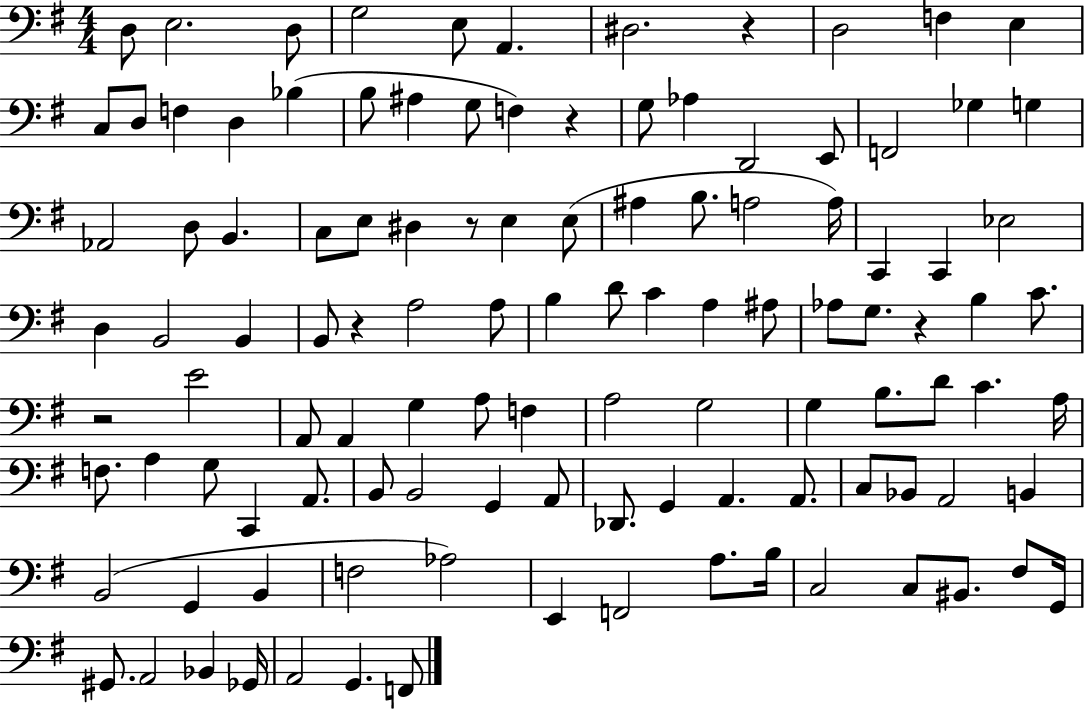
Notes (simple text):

D3/e E3/h. D3/e G3/h E3/e A2/q. D#3/h. R/q D3/h F3/q E3/q C3/e D3/e F3/q D3/q Bb3/q B3/e A#3/q G3/e F3/q R/q G3/e Ab3/q D2/h E2/e F2/h Gb3/q G3/q Ab2/h D3/e B2/q. C3/e E3/e D#3/q R/e E3/q E3/e A#3/q B3/e. A3/h A3/s C2/q C2/q Eb3/h D3/q B2/h B2/q B2/e R/q A3/h A3/e B3/q D4/e C4/q A3/q A#3/e Ab3/e G3/e. R/q B3/q C4/e. R/h E4/h A2/e A2/q G3/q A3/e F3/q A3/h G3/h G3/q B3/e. D4/e C4/q. A3/s F3/e. A3/q G3/e C2/q A2/e. B2/e B2/h G2/q A2/e Db2/e. G2/q A2/q. A2/e. C3/e Bb2/e A2/h B2/q B2/h G2/q B2/q F3/h Ab3/h E2/q F2/h A3/e. B3/s C3/h C3/e B#2/e. F#3/e G2/s G#2/e. A2/h Bb2/q Gb2/s A2/h G2/q. F2/e